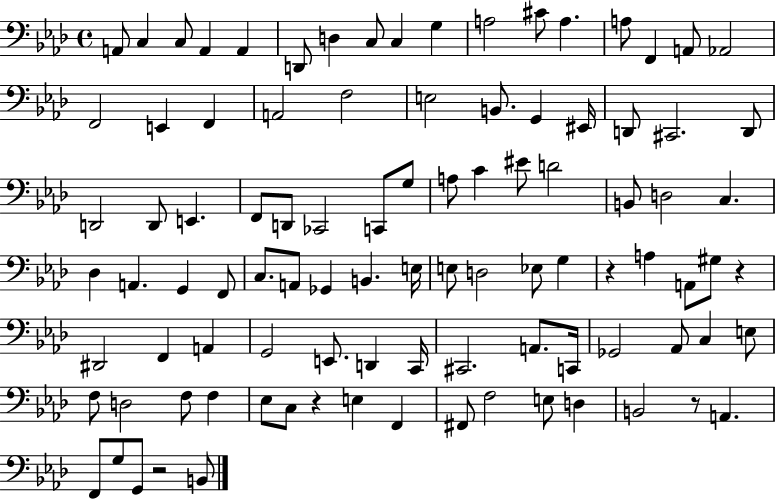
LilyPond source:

{
  \clef bass
  \time 4/4
  \defaultTimeSignature
  \key aes \major
  a,8 c4 c8 a,4 a,4 | d,8 d4 c8 c4 g4 | a2 cis'8 a4. | a8 f,4 a,8 aes,2 | \break f,2 e,4 f,4 | a,2 f2 | e2 b,8. g,4 eis,16 | d,8 cis,2. d,8 | \break d,2 d,8 e,4. | f,8 d,8 ces,2 c,8 g8 | a8 c'4 eis'8 d'2 | b,8 d2 c4. | \break des4 a,4. g,4 f,8 | c8. a,8 ges,4 b,4. e16 | e8 d2 ees8 g4 | r4 a4 a,8 gis8 r4 | \break dis,2 f,4 a,4 | g,2 e,8. d,4 c,16 | cis,2. a,8. c,16 | ges,2 aes,8 c4 e8 | \break f8 d2 f8 f4 | ees8 c8 r4 e4 f,4 | fis,8 f2 e8 d4 | b,2 r8 a,4. | \break f,8 g8 g,8 r2 b,8 | \bar "|."
}